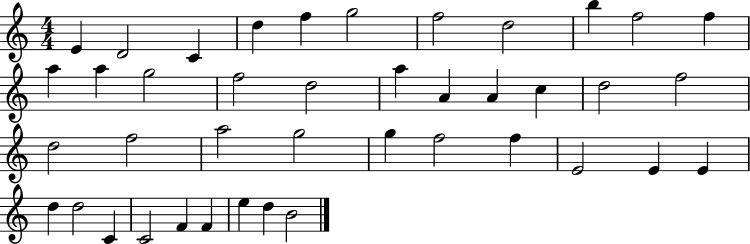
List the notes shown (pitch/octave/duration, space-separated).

E4/q D4/h C4/q D5/q F5/q G5/h F5/h D5/h B5/q F5/h F5/q A5/q A5/q G5/h F5/h D5/h A5/q A4/q A4/q C5/q D5/h F5/h D5/h F5/h A5/h G5/h G5/q F5/h F5/q E4/h E4/q E4/q D5/q D5/h C4/q C4/h F4/q F4/q E5/q D5/q B4/h